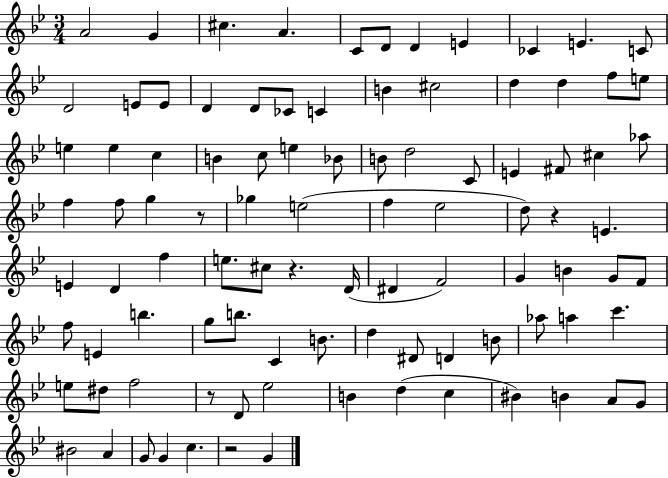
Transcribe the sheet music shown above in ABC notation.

X:1
T:
M:3/4
L:1/8
K:Bb
A4 G2 | ^c3 A3 | C D D2 =E2 | _C2 =E3 =C |
D4 =E =E | D2 D _C =C2 | =B2 ^c4 | d2 d2 f =e |
=e2 =e2 c2 | =B2 c =e2 _B | =B d4 C | =E2 ^F ^c2 _a |
f2 f g2 z | _g2 (=e4 | f2 e4 | d) z2 =E3 |
=E2 D2 f2 | =e3/2 ^c z3 (D/2 | ^D2 F4) | G2 =B2 G F |
f =E2 =b3 | g =b3/2 C2 =B3/2 | d2 ^D =D2 =B | _a =a2 c'3 |
=e ^d f4 | z D e4 | =B2 (d2 c2 | ^B2) =B2 A G |
^B4 A2 | G G2 c3 | z4 G2 |]